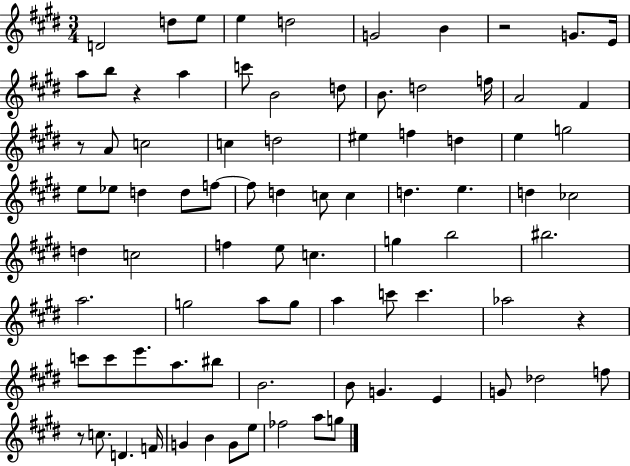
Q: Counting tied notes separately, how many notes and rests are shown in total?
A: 85